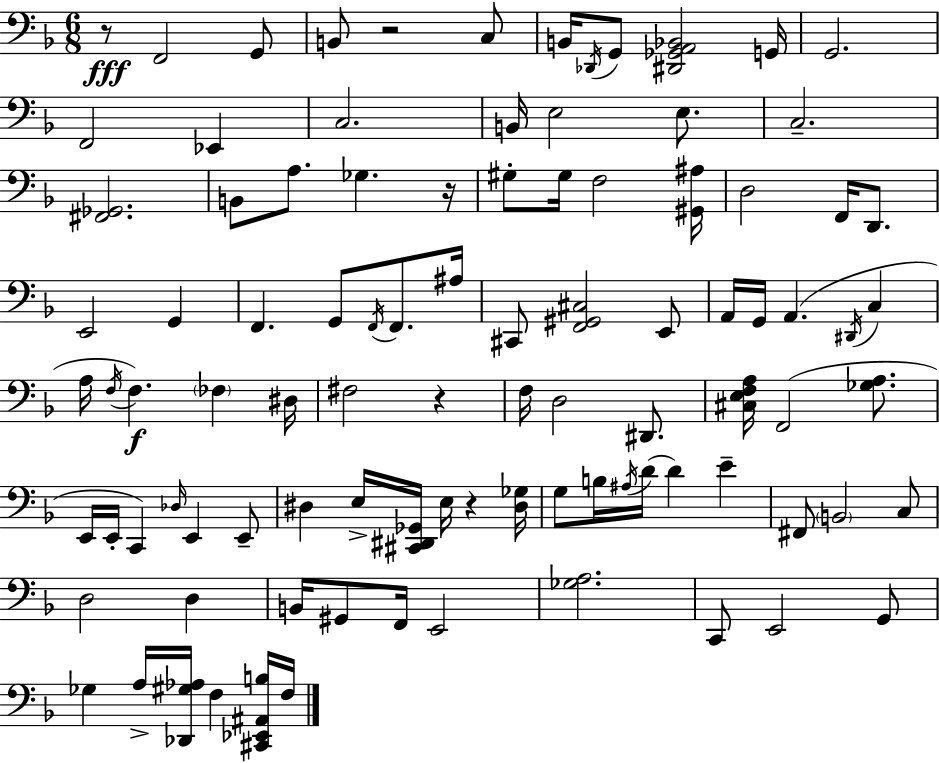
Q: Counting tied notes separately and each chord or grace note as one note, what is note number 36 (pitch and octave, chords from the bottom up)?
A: C#2